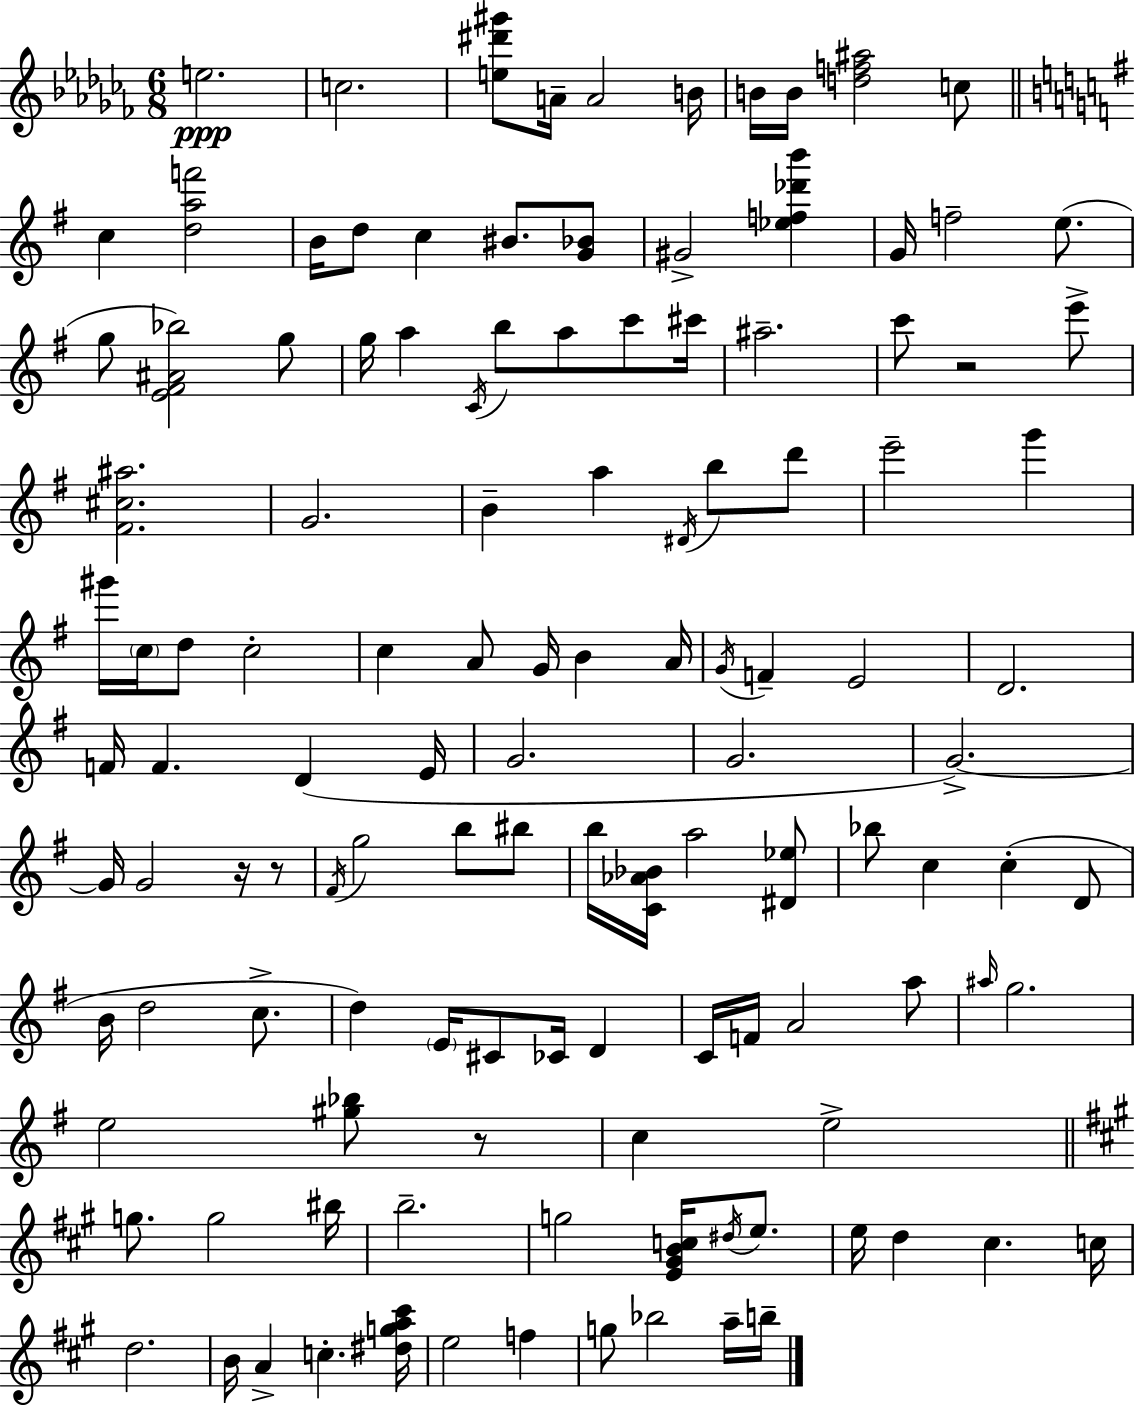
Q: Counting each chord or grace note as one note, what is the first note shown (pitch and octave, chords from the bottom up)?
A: E5